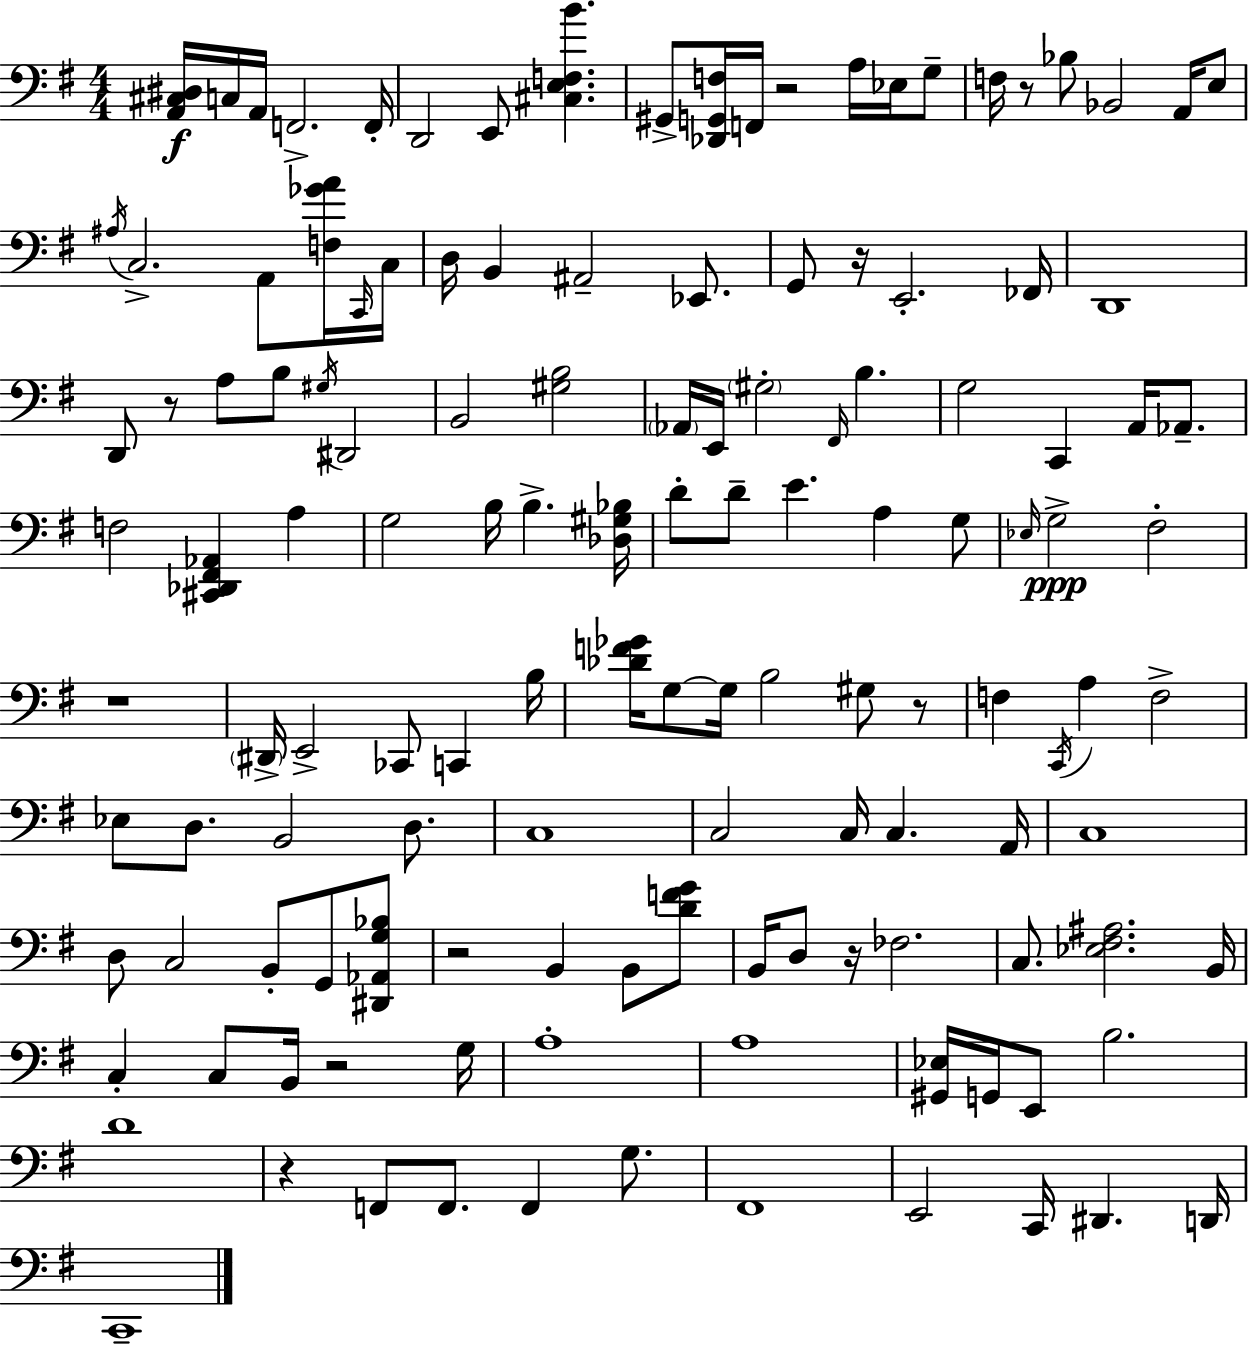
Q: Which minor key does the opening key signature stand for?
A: E minor